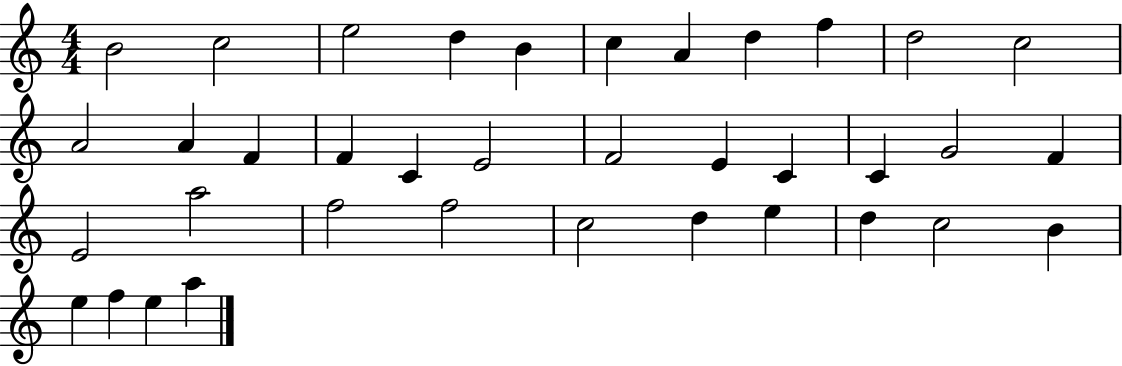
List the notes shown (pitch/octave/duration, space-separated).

B4/h C5/h E5/h D5/q B4/q C5/q A4/q D5/q F5/q D5/h C5/h A4/h A4/q F4/q F4/q C4/q E4/h F4/h E4/q C4/q C4/q G4/h F4/q E4/h A5/h F5/h F5/h C5/h D5/q E5/q D5/q C5/h B4/q E5/q F5/q E5/q A5/q